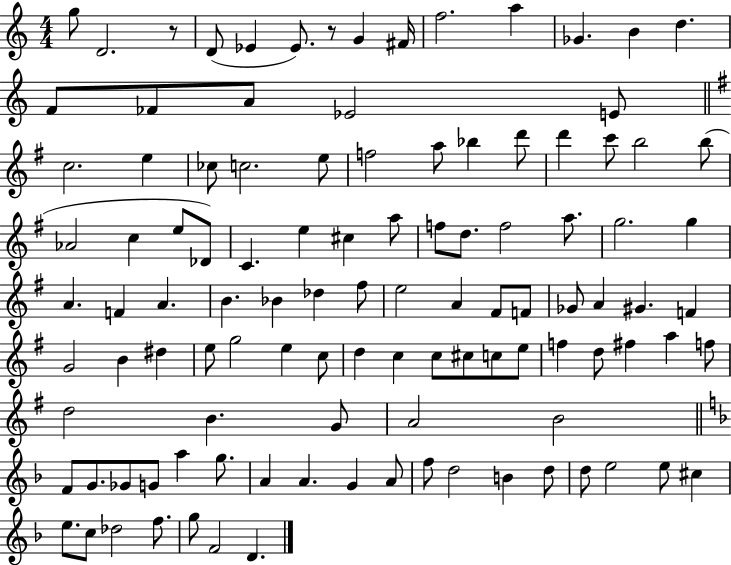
X:1
T:
M:4/4
L:1/8
K:C
g D6 z | (D _E2 _E3/2) z G2 ^F/2 | f6 a2 | _G3 B2 d3 |
F _F A _E4 =E ||
K:G
c6 e2 | _c =c6 e | =f4 a _b2 d' | d'2 c' b4 (b |
_A4 c2 e _D) | C3 e2 ^c2 a | =f d3/2 =f4 a3/2 | g6 g2 |
A3 =F2 A3 | B3 _B2 _d2 f | e4 A2 F =F | _G A2 ^G3 =F2 |
G4 B2 ^d2 | e g4 e2 c | d2 c2 c ^c =c e | =f2 d ^f2 a2 =f |
d4 B3 G | A4 B4 ||
K:F
F G3/2 _G =G a2 =g3/2 | A2 A3 G2 A | f d4 =B2 d | d e4 e ^c2 |
e3/2 c _d4 f3/2 | g F4 D3 |]